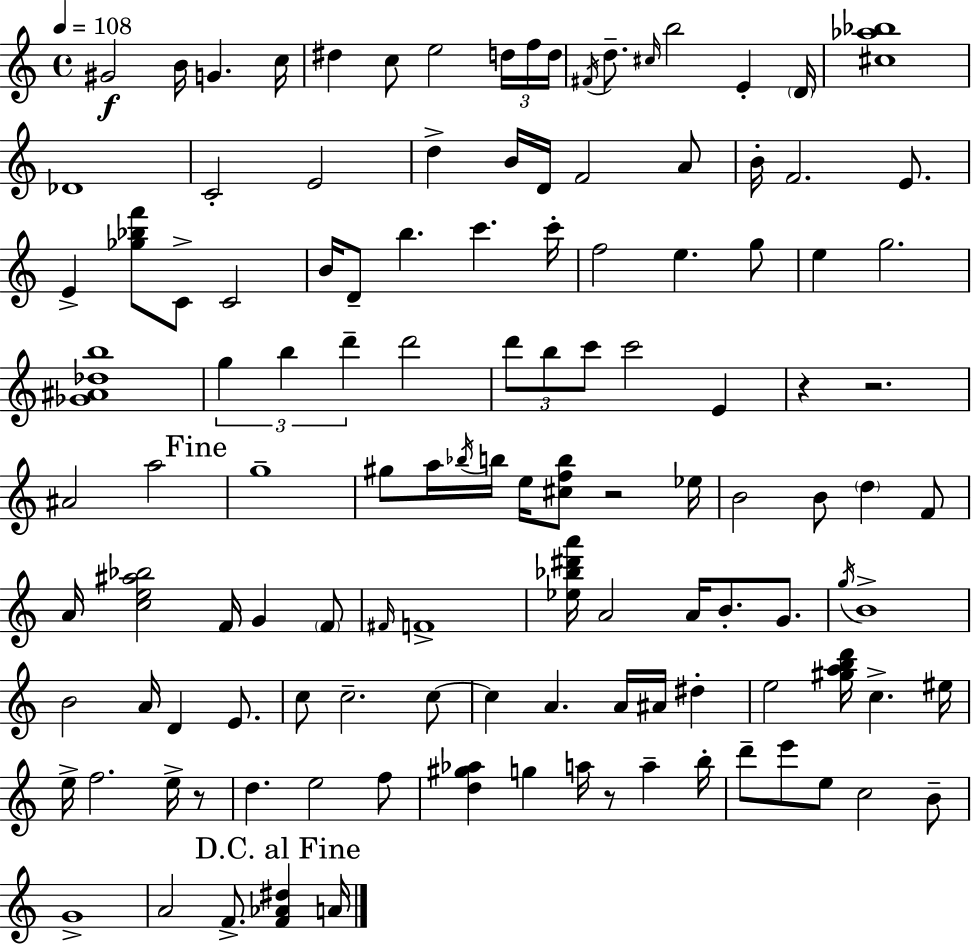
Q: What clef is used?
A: treble